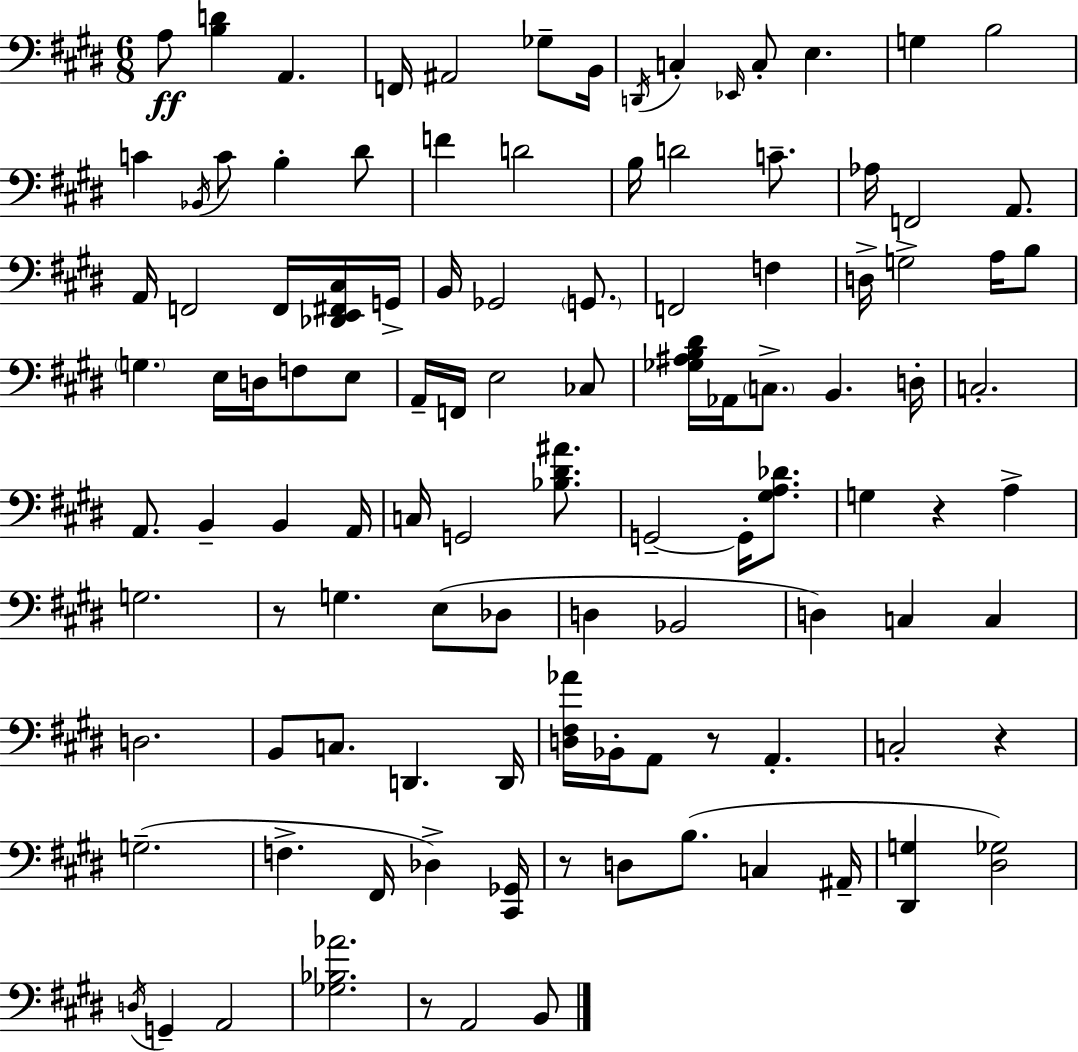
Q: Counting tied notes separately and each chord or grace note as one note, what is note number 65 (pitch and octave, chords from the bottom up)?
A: G2